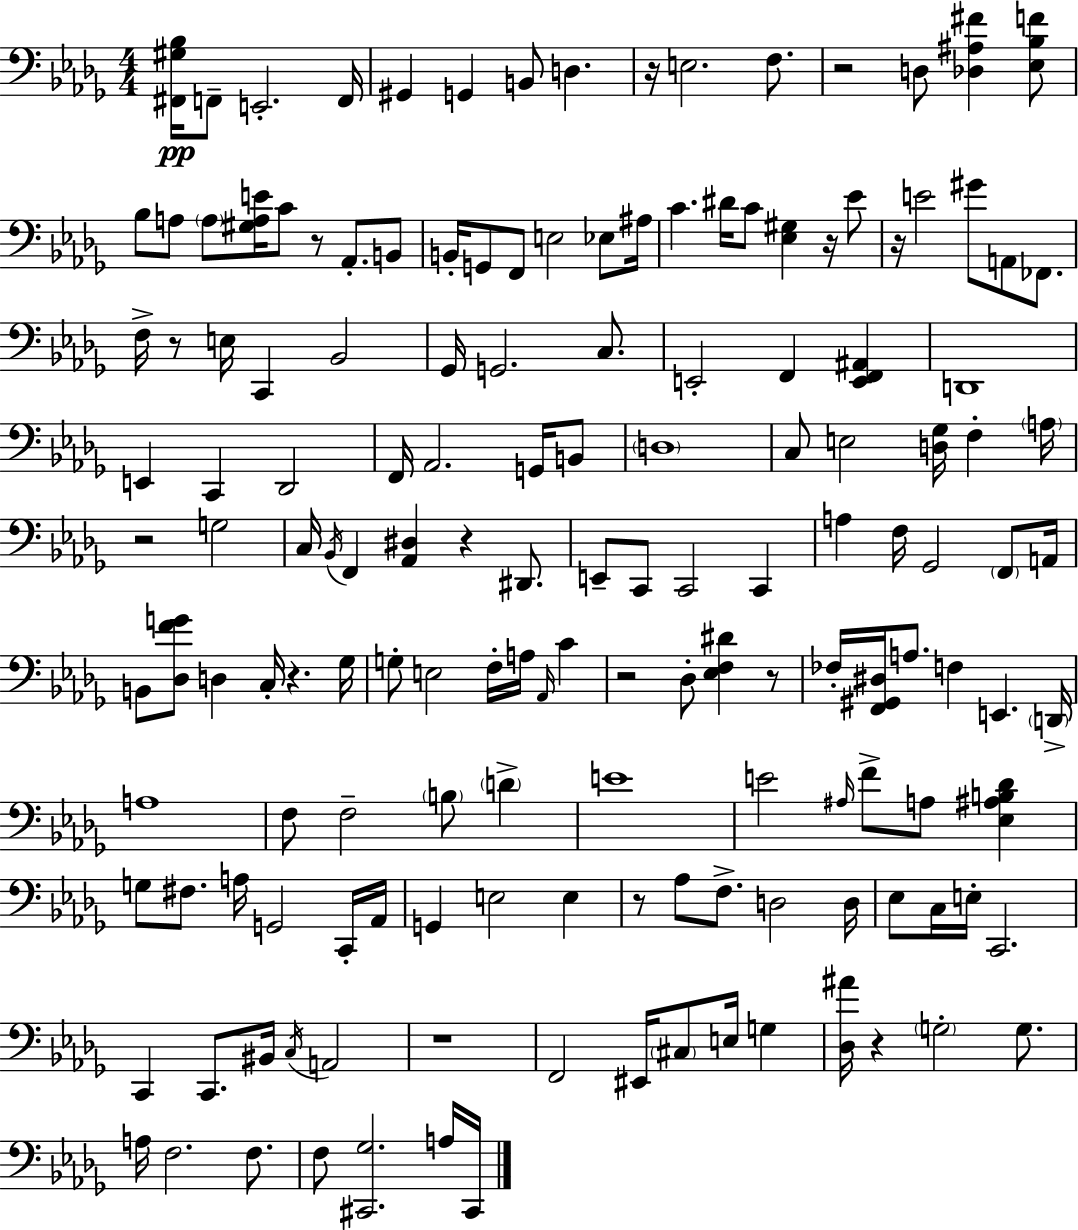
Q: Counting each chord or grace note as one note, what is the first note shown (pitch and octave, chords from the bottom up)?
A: [F#2,G#3,Bb3]